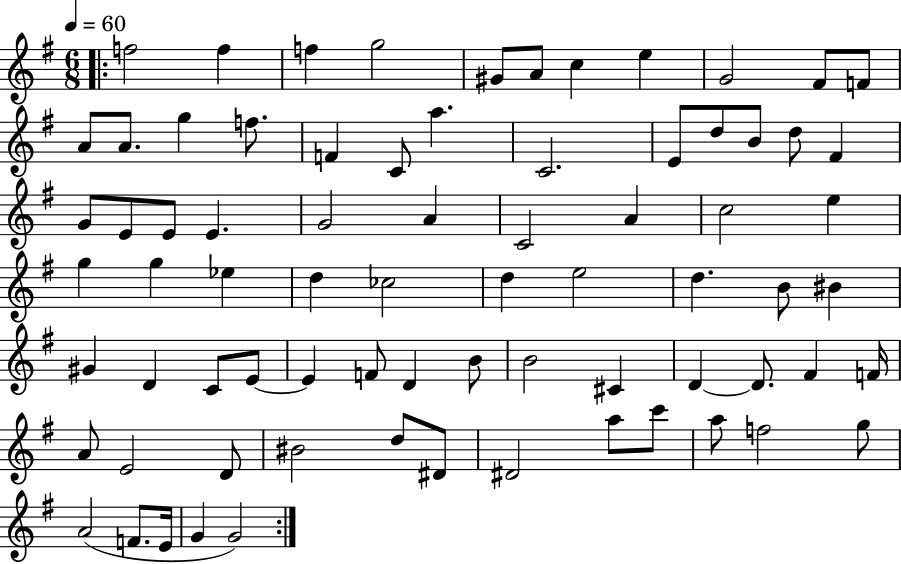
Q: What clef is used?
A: treble